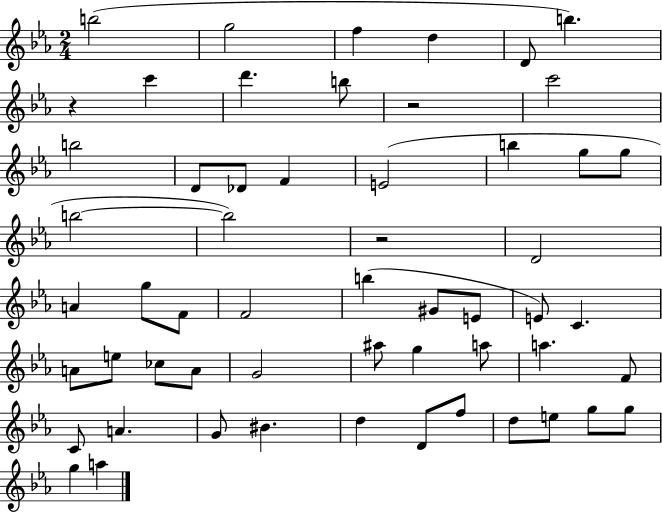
{
  \clef treble
  \numericTimeSignature
  \time 2/4
  \key ees \major
  b''2( | g''2 | f''4 d''4 | d'8 b''4.) | \break r4 c'''4 | d'''4. b''8 | r2 | c'''2 | \break b''2 | d'8 des'8 f'4 | e'2( | b''4 g''8 g''8 | \break b''2~ | b''2) | r2 | d'2 | \break a'4 g''8 f'8 | f'2 | b''4( gis'8 e'8 | e'8) c'4. | \break a'8 e''8 ces''8 a'8 | g'2 | ais''8 g''4 a''8 | a''4. f'8 | \break c'8 a'4. | g'8 bis'4. | d''4 d'8 f''8 | d''8 e''8 g''8 g''8 | \break g''4 a''4 | \bar "|."
}